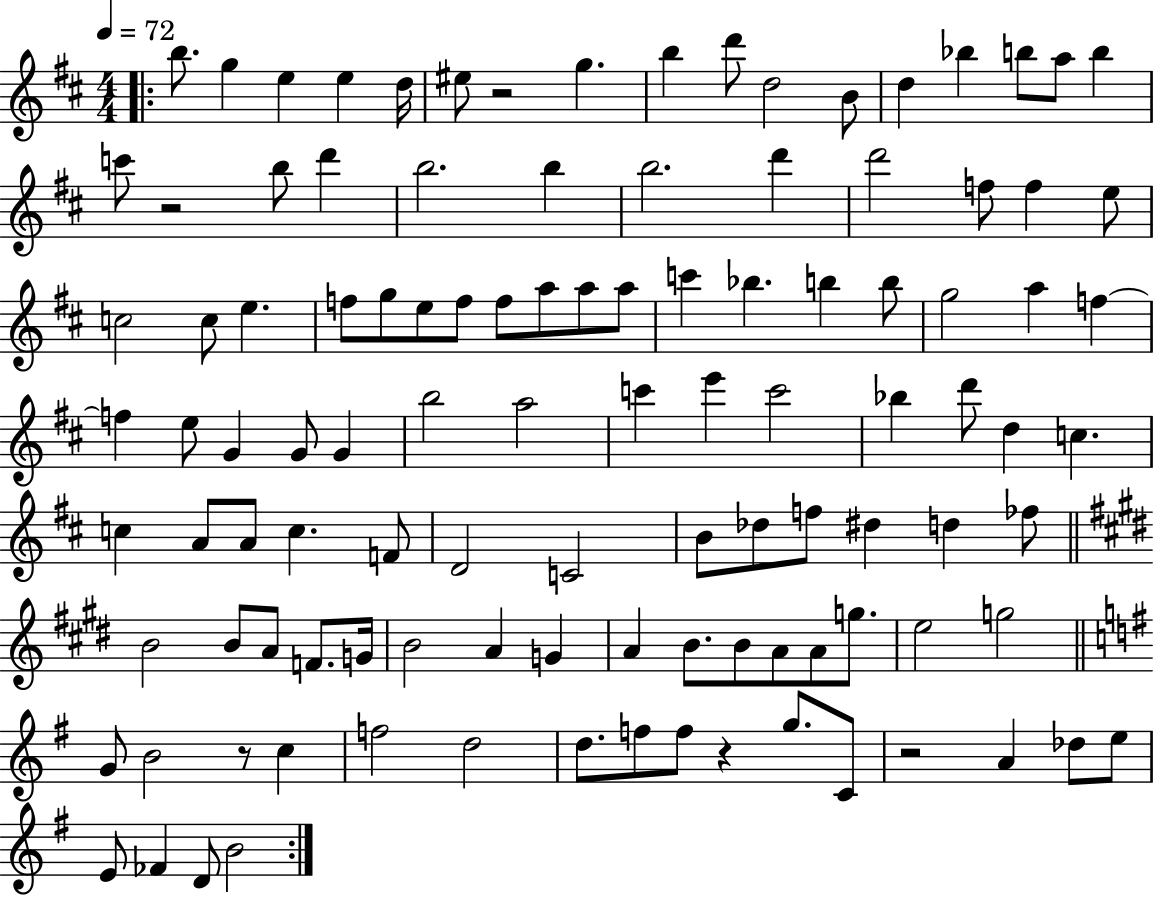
B5/e. G5/q E5/q E5/q D5/s E#5/e R/h G5/q. B5/q D6/e D5/h B4/e D5/q Bb5/q B5/e A5/e B5/q C6/e R/h B5/e D6/q B5/h. B5/q B5/h. D6/q D6/h F5/e F5/q E5/e C5/h C5/e E5/q. F5/e G5/e E5/e F5/e F5/e A5/e A5/e A5/e C6/q Bb5/q. B5/q B5/e G5/h A5/q F5/q F5/q E5/e G4/q G4/e G4/q B5/h A5/h C6/q E6/q C6/h Bb5/q D6/e D5/q C5/q. C5/q A4/e A4/e C5/q. F4/e D4/h C4/h B4/e Db5/e F5/e D#5/q D5/q Fb5/e B4/h B4/e A4/e F4/e. G4/s B4/h A4/q G4/q A4/q B4/e. B4/e A4/e A4/e G5/e. E5/h G5/h G4/e B4/h R/e C5/q F5/h D5/h D5/e. F5/e F5/e R/q G5/e. C4/e R/h A4/q Db5/e E5/e E4/e Fb4/q D4/e B4/h